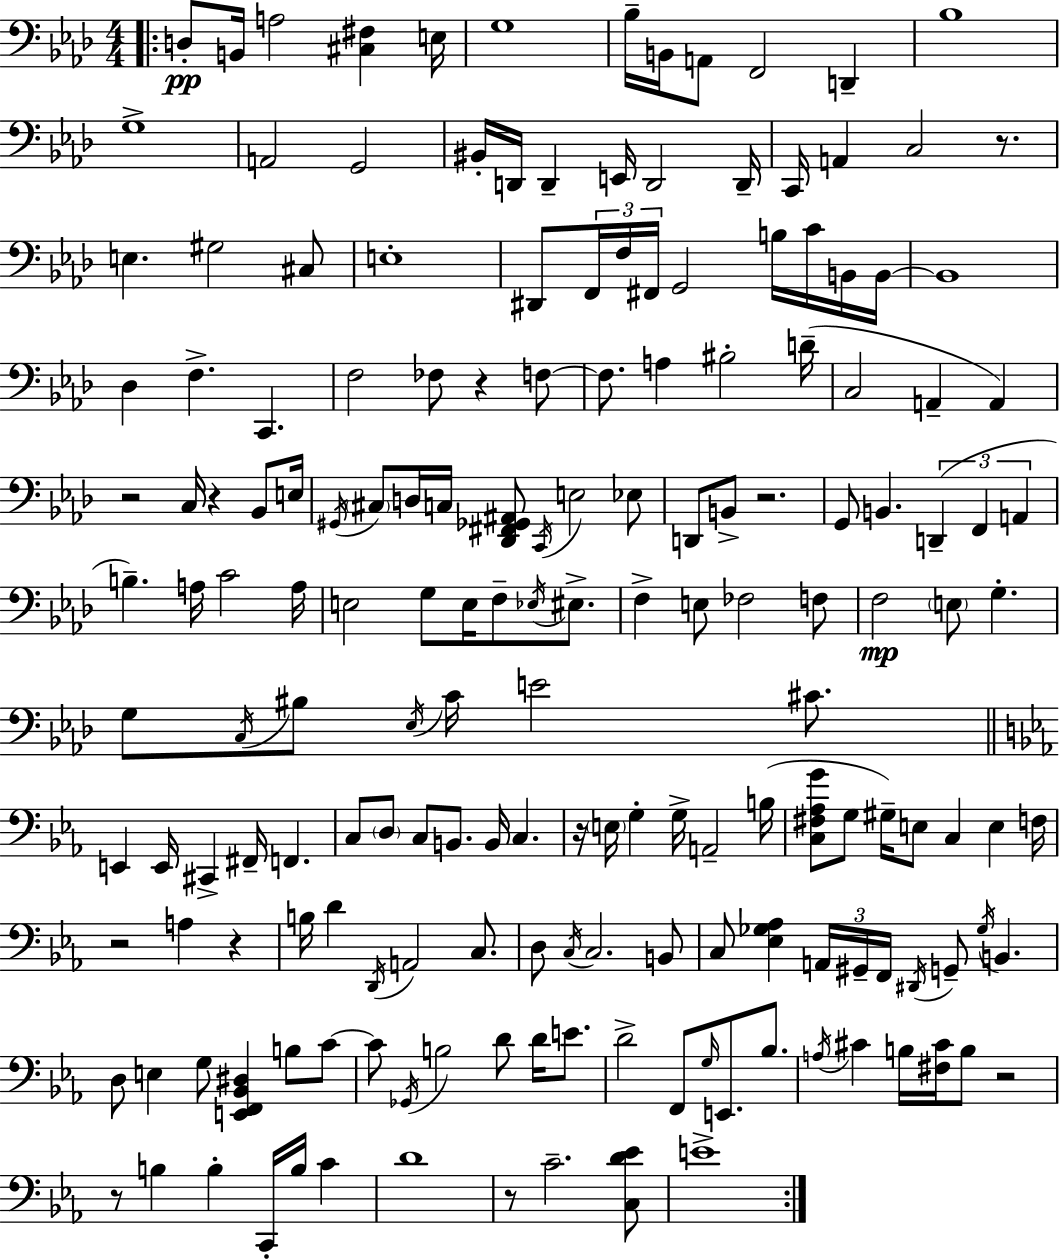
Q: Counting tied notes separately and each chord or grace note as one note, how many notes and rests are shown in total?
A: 177